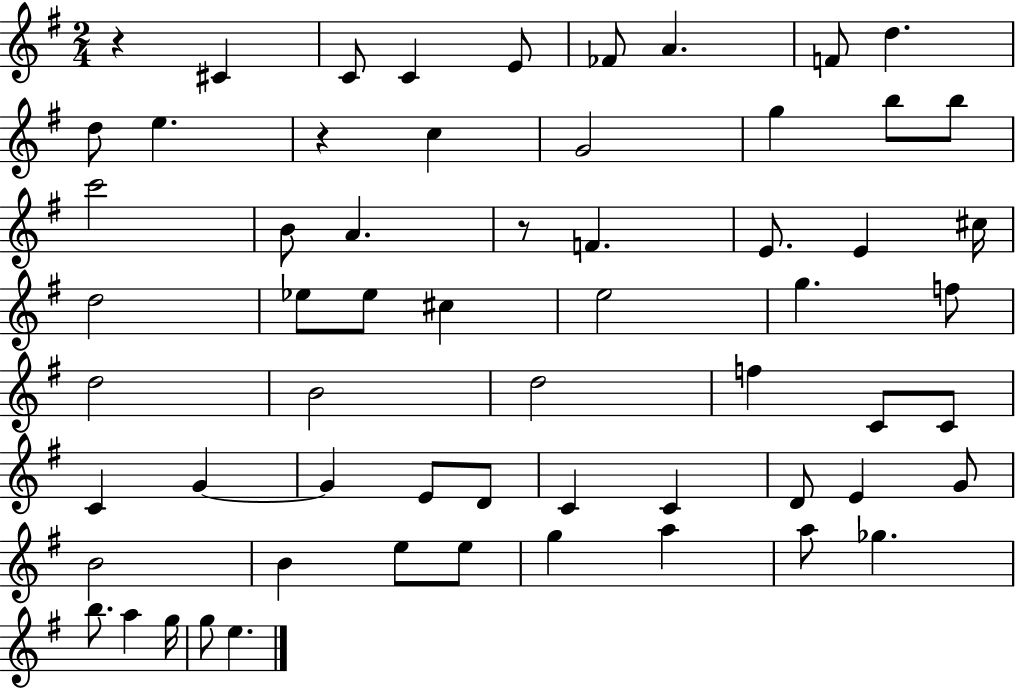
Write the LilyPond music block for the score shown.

{
  \clef treble
  \numericTimeSignature
  \time 2/4
  \key g \major
  r4 cis'4 | c'8 c'4 e'8 | fes'8 a'4. | f'8 d''4. | \break d''8 e''4. | r4 c''4 | g'2 | g''4 b''8 b''8 | \break c'''2 | b'8 a'4. | r8 f'4. | e'8. e'4 cis''16 | \break d''2 | ees''8 ees''8 cis''4 | e''2 | g''4. f''8 | \break d''2 | b'2 | d''2 | f''4 c'8 c'8 | \break c'4 g'4~ | g'4 e'8 d'8 | c'4 c'4 | d'8 e'4 g'8 | \break b'2 | b'4 e''8 e''8 | g''4 a''4 | a''8 ges''4. | \break b''8. a''4 g''16 | g''8 e''4. | \bar "|."
}